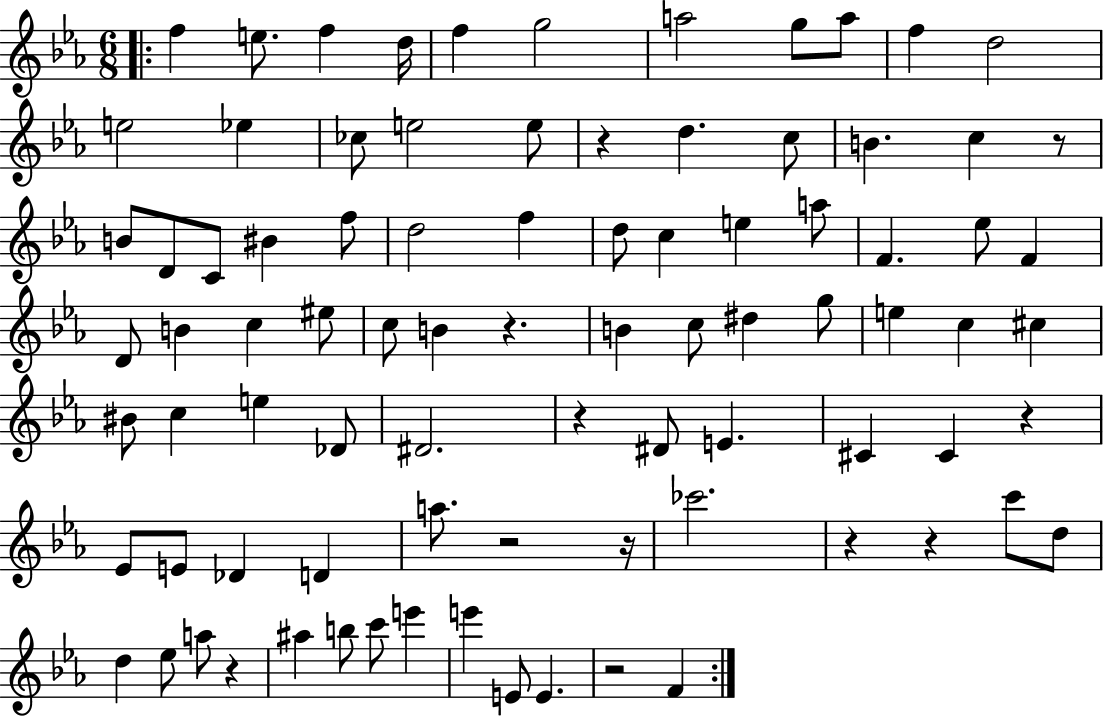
{
  \clef treble
  \numericTimeSignature
  \time 6/8
  \key ees \major
  \repeat volta 2 { \bar ".|:" f''4 e''8. f''4 d''16 | f''4 g''2 | a''2 g''8 a''8 | f''4 d''2 | \break e''2 ees''4 | ces''8 e''2 e''8 | r4 d''4. c''8 | b'4. c''4 r8 | \break b'8 d'8 c'8 bis'4 f''8 | d''2 f''4 | d''8 c''4 e''4 a''8 | f'4. ees''8 f'4 | \break d'8 b'4 c''4 eis''8 | c''8 b'4 r4. | b'4 c''8 dis''4 g''8 | e''4 c''4 cis''4 | \break bis'8 c''4 e''4 des'8 | dis'2. | r4 dis'8 e'4. | cis'4 cis'4 r4 | \break ees'8 e'8 des'4 d'4 | a''8. r2 r16 | ces'''2. | r4 r4 c'''8 d''8 | \break d''4 ees''8 a''8 r4 | ais''4 b''8 c'''8 e'''4 | e'''4 e'8 e'4. | r2 f'4 | \break }
}